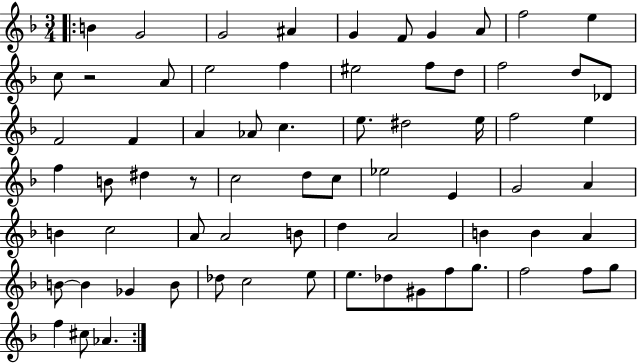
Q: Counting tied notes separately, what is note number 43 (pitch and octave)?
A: A4